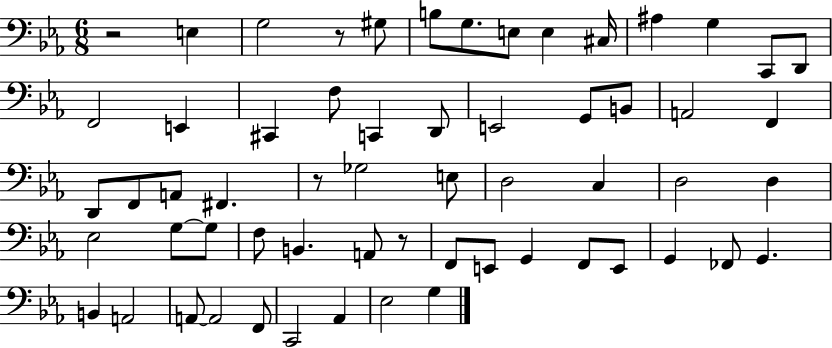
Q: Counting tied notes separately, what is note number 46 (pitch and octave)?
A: Fb2